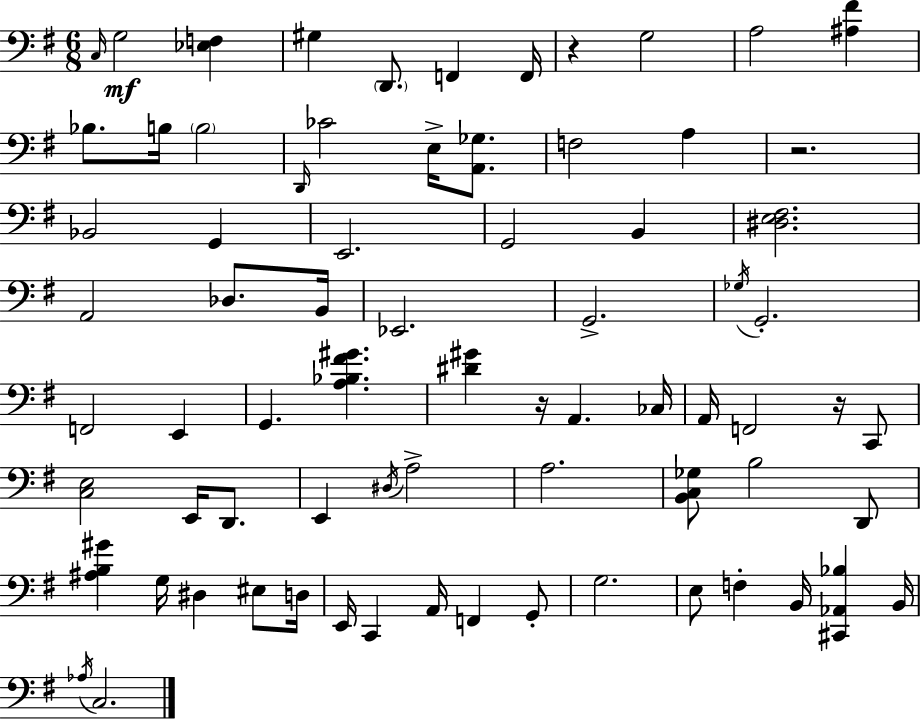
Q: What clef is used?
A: bass